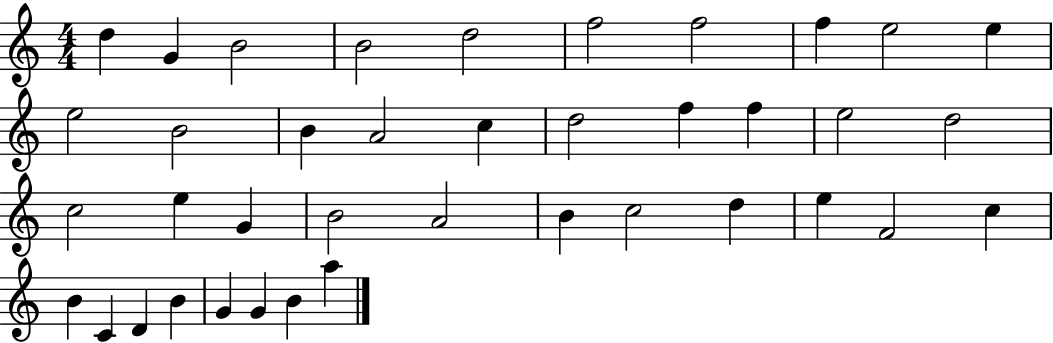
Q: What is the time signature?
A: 4/4